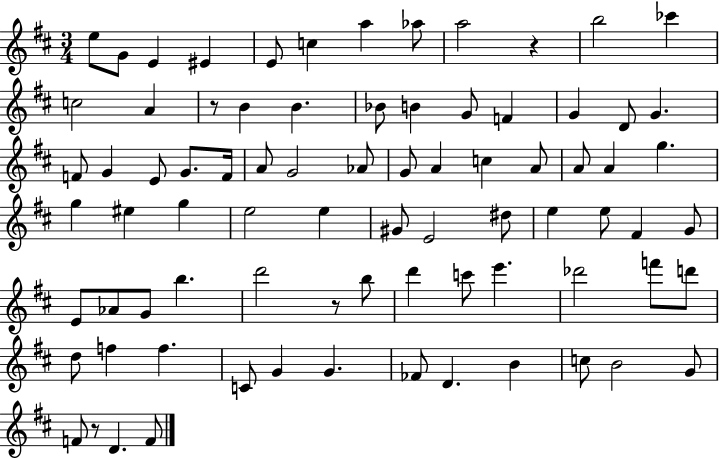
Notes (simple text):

E5/e G4/e E4/q E#4/q E4/e C5/q A5/q Ab5/e A5/h R/q B5/h Cb6/q C5/h A4/q R/e B4/q B4/q. Bb4/e B4/q G4/e F4/q G4/q D4/e G4/q. F4/e G4/q E4/e G4/e. F4/s A4/e G4/h Ab4/e G4/e A4/q C5/q A4/e A4/e A4/q G5/q. G5/q E#5/q G5/q E5/h E5/q G#4/e E4/h D#5/e E5/q E5/e F#4/q G4/e E4/e Ab4/e G4/e B5/q. D6/h R/e B5/e D6/q C6/e E6/q. Db6/h F6/e D6/e D5/e F5/q F5/q. C4/e G4/q G4/q. Fb4/e D4/q. B4/q C5/e B4/h G4/e F4/e R/e D4/q. F4/e